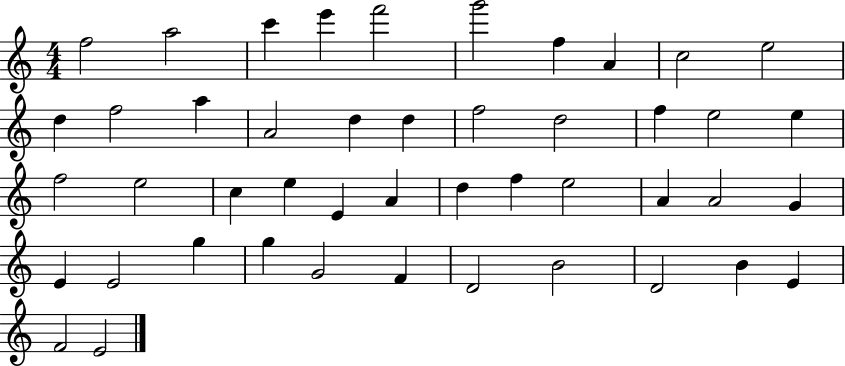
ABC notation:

X:1
T:
M:4/4
L:1/8
K:C
f4 a4 | c'2 e'2 f'4 | g'4 f2 A2 | c4 e4 |
d2 f4 a2 | A4 d2 d2 | f4 d4 | f2 e4 e2 |
f4 e4 | c2 e2 E2 A2 | d2 f2 e4 | A2 A4 G2 |
E2 E4 g2 | g2 G4 F2 | D4 B4 | D4 B2 E2 |
F4 E4 |]